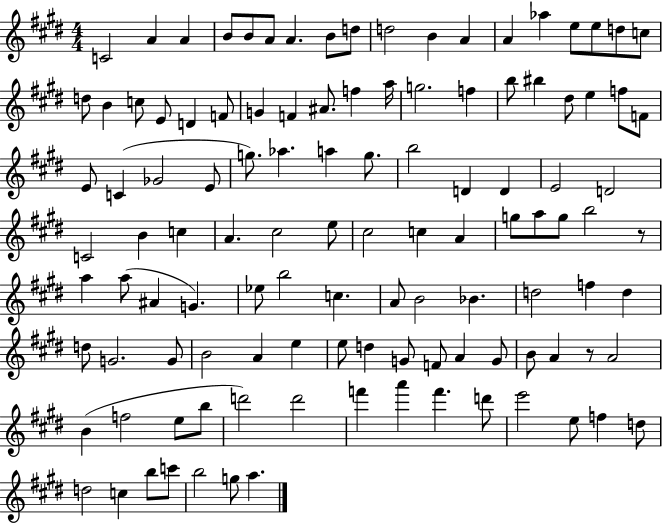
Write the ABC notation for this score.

X:1
T:
M:4/4
L:1/8
K:E
=C4 A2 A2 | B B A A3 B =d | =d4 B2 A2 | A2 _a2 e e =d =c |
=d B2 =c E =D2 =F | =G2 =F2 ^A3/2 =f2 =a/2 | =g6 =f2 | b ^b2 d e2 =f =F |
E (=C2 _G4 E | =g3/2) _a3 =a2 =g3/2 | b4 =D2 =D2 | E4 =D4 |
=C4 B2 =c2 | A3 c4 e | c4 =c2 A2 | =g a =g b4 z |
a2 (a ^A2 =G3) | _e b4 =c3 | A B4 _B3 | =d4 =f2 =d2 |
=d =G6 =G | B4 A2 e2 | e =d2 =G =F A2 =G | B A2 z A4 |
(B2 =f4 e b | =d'4) =d'4 | =f'2 a'2 =f'3 =d' | e'4 e =f2 =d |
=d4 =c2 b =c' | b4 =g a3 |]